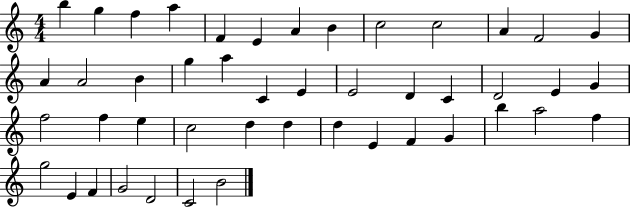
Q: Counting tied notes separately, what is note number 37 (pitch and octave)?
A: B5